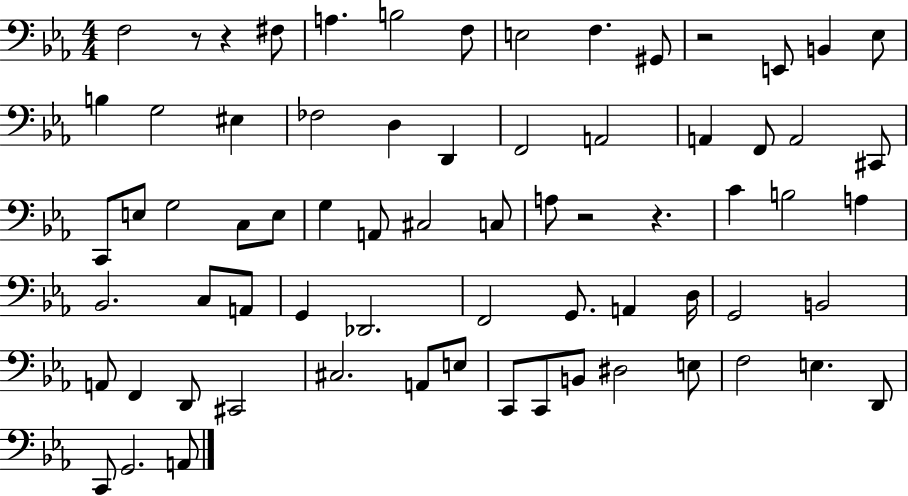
F3/h R/e R/q F#3/e A3/q. B3/h F3/e E3/h F3/q. G#2/e R/h E2/e B2/q Eb3/e B3/q G3/h E#3/q Fb3/h D3/q D2/q F2/h A2/h A2/q F2/e A2/h C#2/e C2/e E3/e G3/h C3/e E3/e G3/q A2/e C#3/h C3/e A3/e R/h R/q. C4/q B3/h A3/q Bb2/h. C3/e A2/e G2/q Db2/h. F2/h G2/e. A2/q D3/s G2/h B2/h A2/e F2/q D2/e C#2/h C#3/h. A2/e E3/e C2/e C2/e B2/e D#3/h E3/e F3/h E3/q. D2/e C2/e G2/h. A2/e